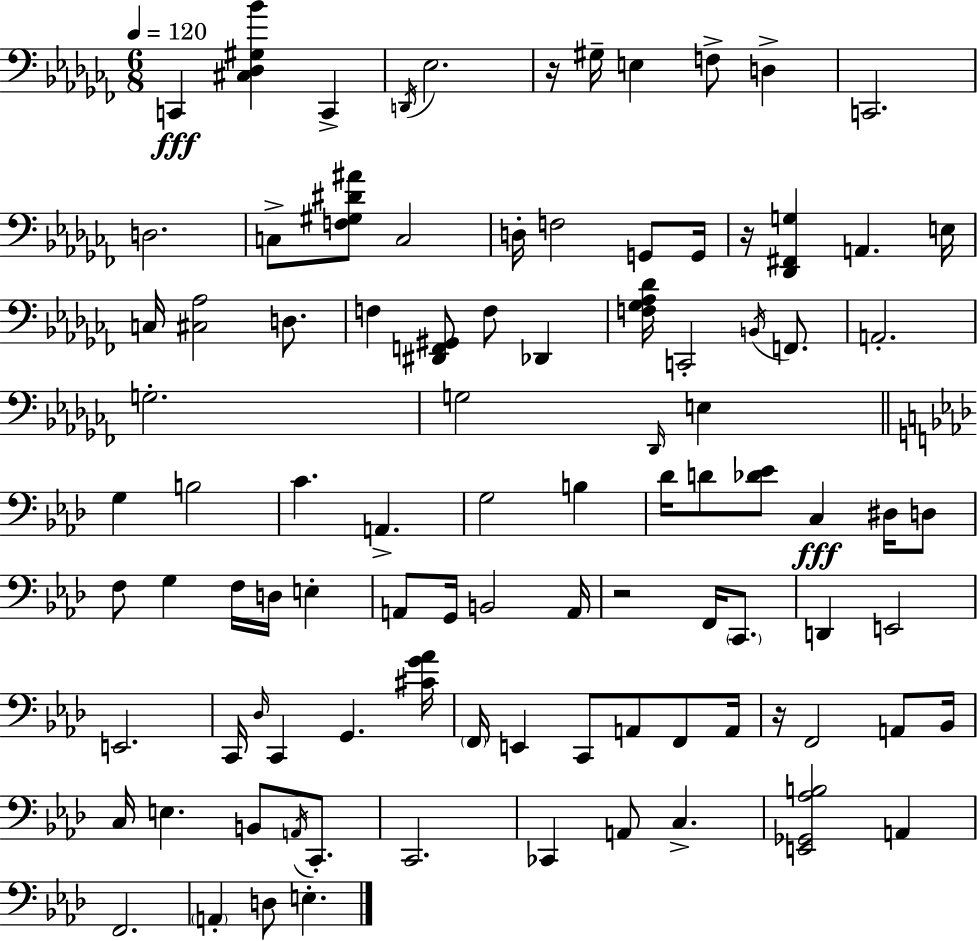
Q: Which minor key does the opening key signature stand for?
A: Ab minor